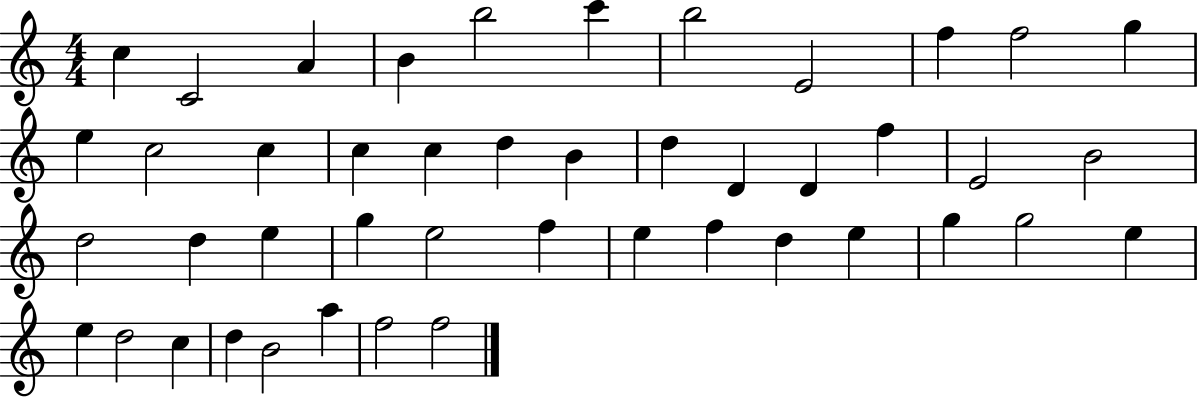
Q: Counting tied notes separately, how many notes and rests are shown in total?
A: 45